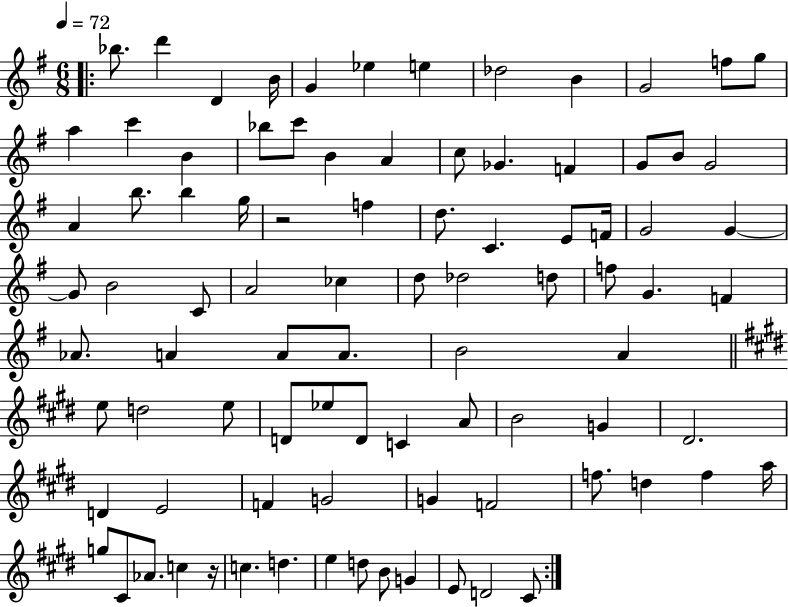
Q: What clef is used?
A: treble